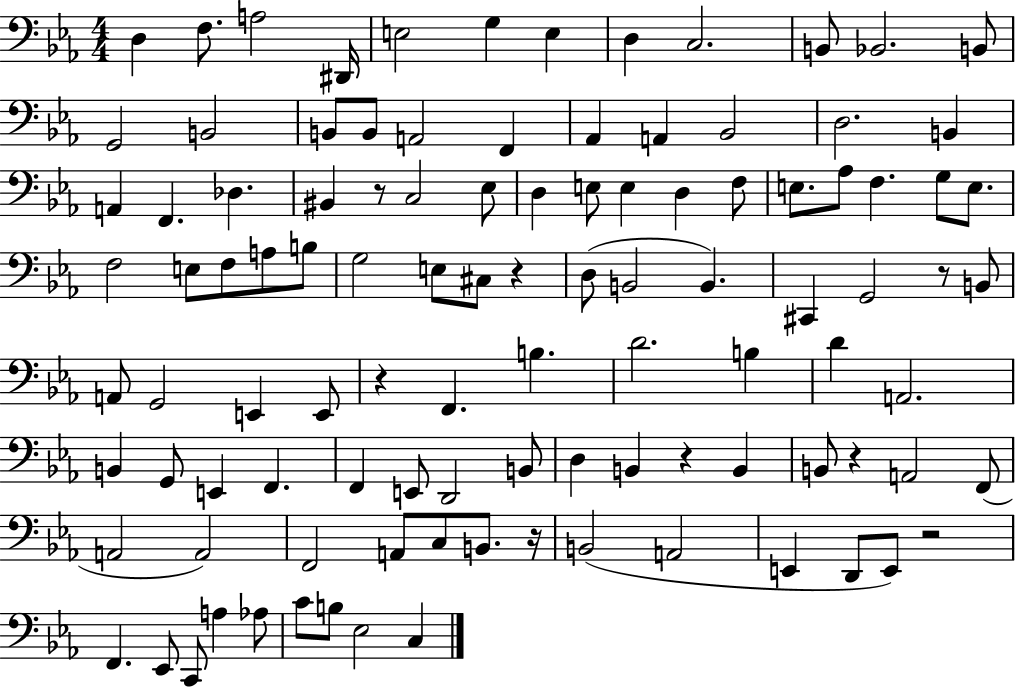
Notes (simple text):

D3/q F3/e. A3/h D#2/s E3/h G3/q E3/q D3/q C3/h. B2/e Bb2/h. B2/e G2/h B2/h B2/e B2/e A2/h F2/q Ab2/q A2/q Bb2/h D3/h. B2/q A2/q F2/q. Db3/q. B#2/q R/e C3/h Eb3/e D3/q E3/e E3/q D3/q F3/e E3/e. Ab3/e F3/q. G3/e E3/e. F3/h E3/e F3/e A3/e B3/e G3/h E3/e C#3/e R/q D3/e B2/h B2/q. C#2/q G2/h R/e B2/e A2/e G2/h E2/q E2/e R/q F2/q. B3/q. D4/h. B3/q D4/q A2/h. B2/q G2/e E2/q F2/q. F2/q E2/e D2/h B2/e D3/q B2/q R/q B2/q B2/e R/q A2/h F2/e A2/h A2/h F2/h A2/e C3/e B2/e. R/s B2/h A2/h E2/q D2/e E2/e R/h F2/q. Eb2/e C2/e A3/q Ab3/e C4/e B3/e Eb3/h C3/q